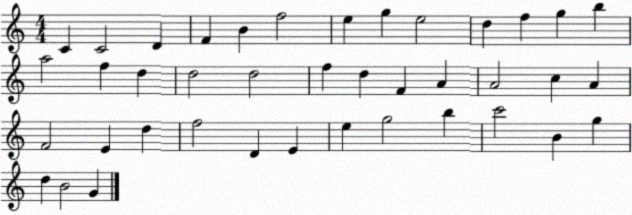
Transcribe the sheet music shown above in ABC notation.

X:1
T:
M:4/4
L:1/8
K:C
C2 C4 D2 | F2 B2 f4 | e2 g2 e4 | d2 f2 g2 b2 |
a4 f2 d2 | d4 d4 | f2 d2 F2 A2 | A4 c2 A2 |
F4 E2 d2 | f4 D2 E2 | e2 g4 b2 | c'4 B2 g2 |
d2 B4 G2 |]